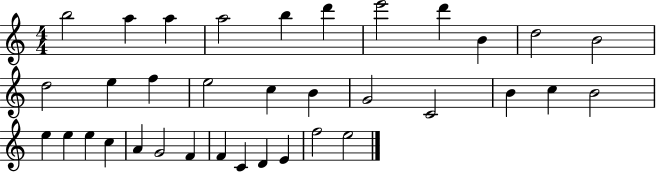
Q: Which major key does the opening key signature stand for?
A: C major